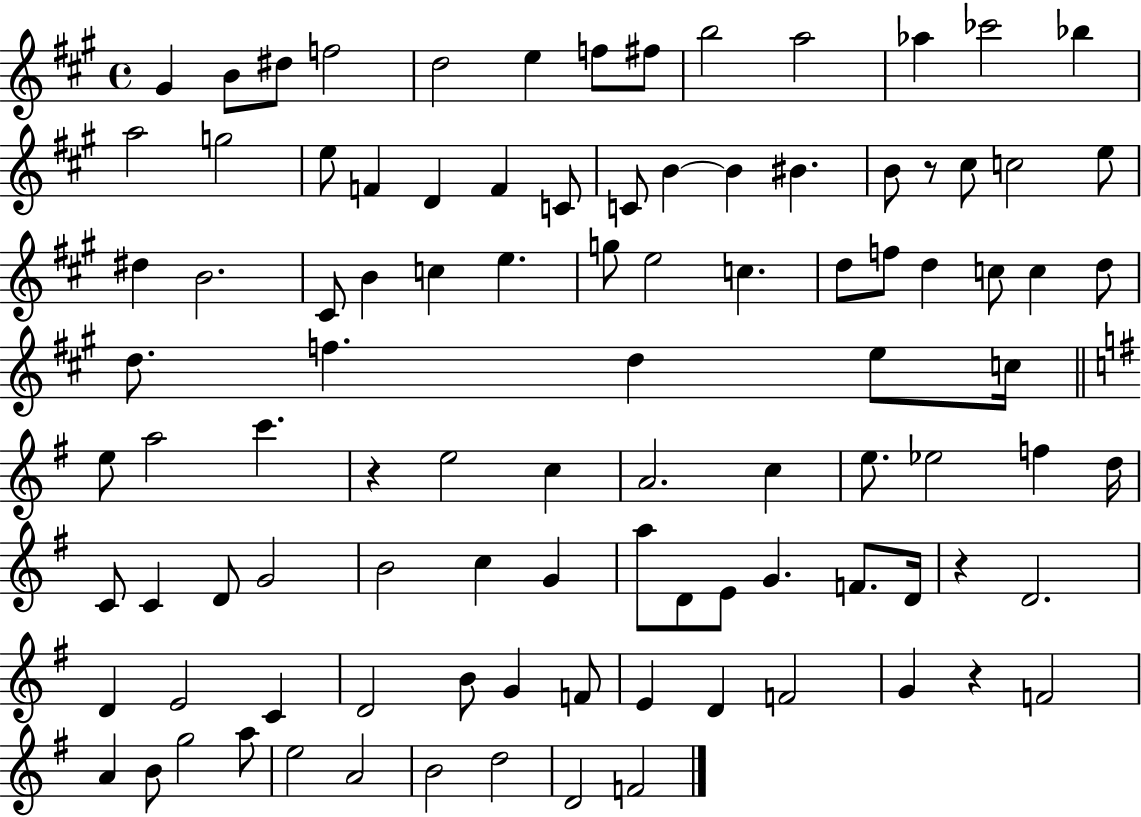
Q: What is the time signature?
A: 4/4